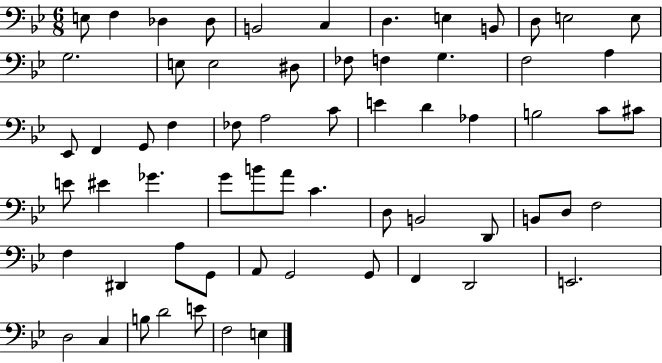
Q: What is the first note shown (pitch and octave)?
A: E3